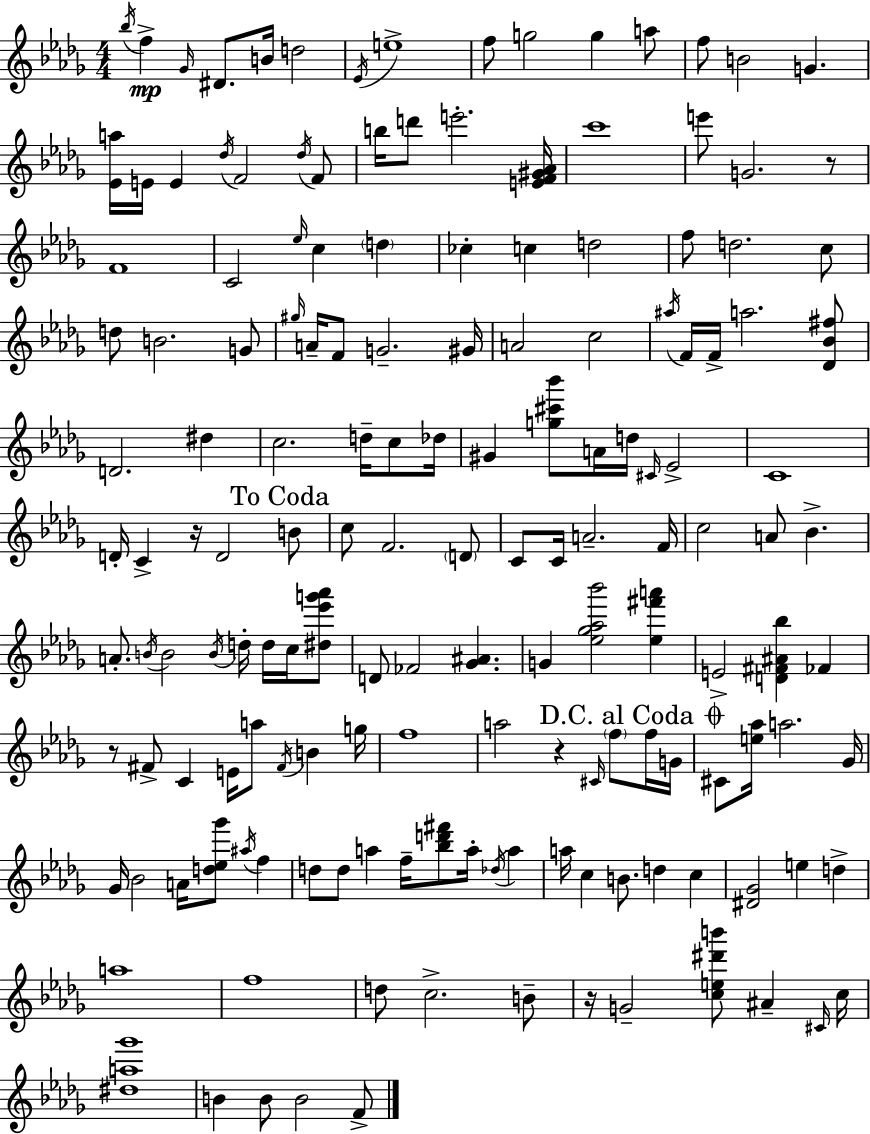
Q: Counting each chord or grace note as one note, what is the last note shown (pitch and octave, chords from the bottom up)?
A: F4